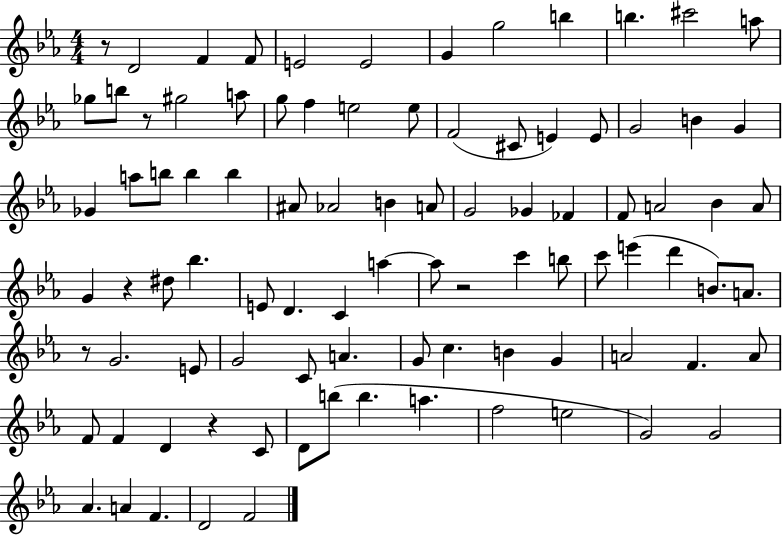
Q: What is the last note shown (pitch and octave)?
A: F4